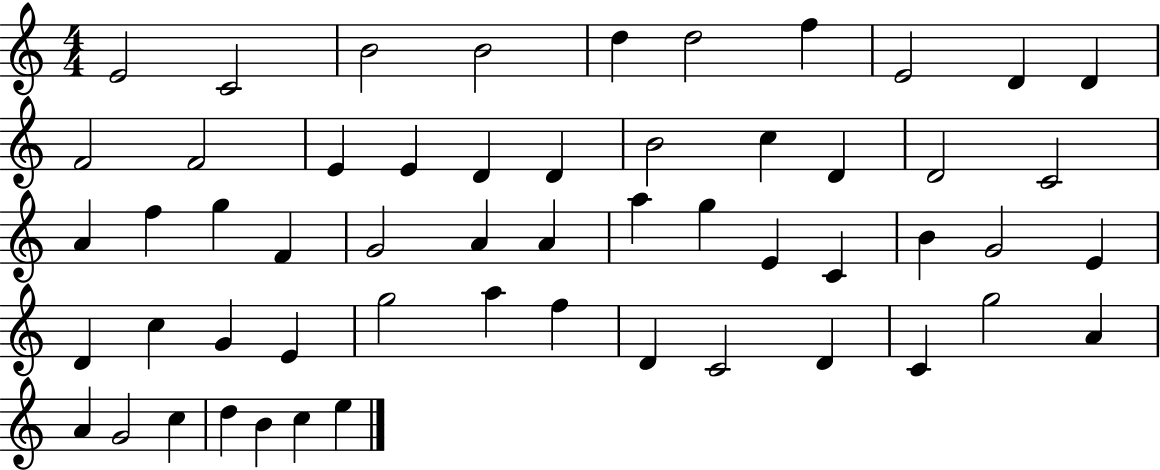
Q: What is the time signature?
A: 4/4